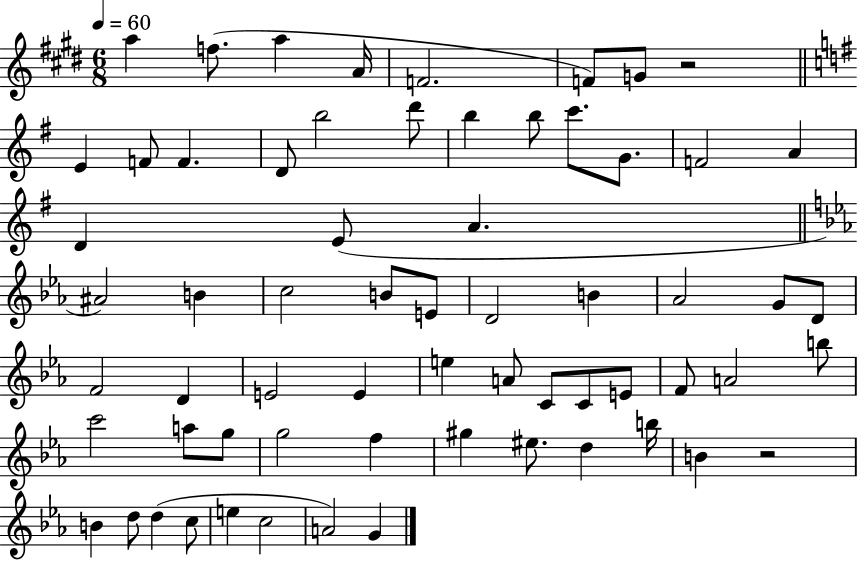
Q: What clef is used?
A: treble